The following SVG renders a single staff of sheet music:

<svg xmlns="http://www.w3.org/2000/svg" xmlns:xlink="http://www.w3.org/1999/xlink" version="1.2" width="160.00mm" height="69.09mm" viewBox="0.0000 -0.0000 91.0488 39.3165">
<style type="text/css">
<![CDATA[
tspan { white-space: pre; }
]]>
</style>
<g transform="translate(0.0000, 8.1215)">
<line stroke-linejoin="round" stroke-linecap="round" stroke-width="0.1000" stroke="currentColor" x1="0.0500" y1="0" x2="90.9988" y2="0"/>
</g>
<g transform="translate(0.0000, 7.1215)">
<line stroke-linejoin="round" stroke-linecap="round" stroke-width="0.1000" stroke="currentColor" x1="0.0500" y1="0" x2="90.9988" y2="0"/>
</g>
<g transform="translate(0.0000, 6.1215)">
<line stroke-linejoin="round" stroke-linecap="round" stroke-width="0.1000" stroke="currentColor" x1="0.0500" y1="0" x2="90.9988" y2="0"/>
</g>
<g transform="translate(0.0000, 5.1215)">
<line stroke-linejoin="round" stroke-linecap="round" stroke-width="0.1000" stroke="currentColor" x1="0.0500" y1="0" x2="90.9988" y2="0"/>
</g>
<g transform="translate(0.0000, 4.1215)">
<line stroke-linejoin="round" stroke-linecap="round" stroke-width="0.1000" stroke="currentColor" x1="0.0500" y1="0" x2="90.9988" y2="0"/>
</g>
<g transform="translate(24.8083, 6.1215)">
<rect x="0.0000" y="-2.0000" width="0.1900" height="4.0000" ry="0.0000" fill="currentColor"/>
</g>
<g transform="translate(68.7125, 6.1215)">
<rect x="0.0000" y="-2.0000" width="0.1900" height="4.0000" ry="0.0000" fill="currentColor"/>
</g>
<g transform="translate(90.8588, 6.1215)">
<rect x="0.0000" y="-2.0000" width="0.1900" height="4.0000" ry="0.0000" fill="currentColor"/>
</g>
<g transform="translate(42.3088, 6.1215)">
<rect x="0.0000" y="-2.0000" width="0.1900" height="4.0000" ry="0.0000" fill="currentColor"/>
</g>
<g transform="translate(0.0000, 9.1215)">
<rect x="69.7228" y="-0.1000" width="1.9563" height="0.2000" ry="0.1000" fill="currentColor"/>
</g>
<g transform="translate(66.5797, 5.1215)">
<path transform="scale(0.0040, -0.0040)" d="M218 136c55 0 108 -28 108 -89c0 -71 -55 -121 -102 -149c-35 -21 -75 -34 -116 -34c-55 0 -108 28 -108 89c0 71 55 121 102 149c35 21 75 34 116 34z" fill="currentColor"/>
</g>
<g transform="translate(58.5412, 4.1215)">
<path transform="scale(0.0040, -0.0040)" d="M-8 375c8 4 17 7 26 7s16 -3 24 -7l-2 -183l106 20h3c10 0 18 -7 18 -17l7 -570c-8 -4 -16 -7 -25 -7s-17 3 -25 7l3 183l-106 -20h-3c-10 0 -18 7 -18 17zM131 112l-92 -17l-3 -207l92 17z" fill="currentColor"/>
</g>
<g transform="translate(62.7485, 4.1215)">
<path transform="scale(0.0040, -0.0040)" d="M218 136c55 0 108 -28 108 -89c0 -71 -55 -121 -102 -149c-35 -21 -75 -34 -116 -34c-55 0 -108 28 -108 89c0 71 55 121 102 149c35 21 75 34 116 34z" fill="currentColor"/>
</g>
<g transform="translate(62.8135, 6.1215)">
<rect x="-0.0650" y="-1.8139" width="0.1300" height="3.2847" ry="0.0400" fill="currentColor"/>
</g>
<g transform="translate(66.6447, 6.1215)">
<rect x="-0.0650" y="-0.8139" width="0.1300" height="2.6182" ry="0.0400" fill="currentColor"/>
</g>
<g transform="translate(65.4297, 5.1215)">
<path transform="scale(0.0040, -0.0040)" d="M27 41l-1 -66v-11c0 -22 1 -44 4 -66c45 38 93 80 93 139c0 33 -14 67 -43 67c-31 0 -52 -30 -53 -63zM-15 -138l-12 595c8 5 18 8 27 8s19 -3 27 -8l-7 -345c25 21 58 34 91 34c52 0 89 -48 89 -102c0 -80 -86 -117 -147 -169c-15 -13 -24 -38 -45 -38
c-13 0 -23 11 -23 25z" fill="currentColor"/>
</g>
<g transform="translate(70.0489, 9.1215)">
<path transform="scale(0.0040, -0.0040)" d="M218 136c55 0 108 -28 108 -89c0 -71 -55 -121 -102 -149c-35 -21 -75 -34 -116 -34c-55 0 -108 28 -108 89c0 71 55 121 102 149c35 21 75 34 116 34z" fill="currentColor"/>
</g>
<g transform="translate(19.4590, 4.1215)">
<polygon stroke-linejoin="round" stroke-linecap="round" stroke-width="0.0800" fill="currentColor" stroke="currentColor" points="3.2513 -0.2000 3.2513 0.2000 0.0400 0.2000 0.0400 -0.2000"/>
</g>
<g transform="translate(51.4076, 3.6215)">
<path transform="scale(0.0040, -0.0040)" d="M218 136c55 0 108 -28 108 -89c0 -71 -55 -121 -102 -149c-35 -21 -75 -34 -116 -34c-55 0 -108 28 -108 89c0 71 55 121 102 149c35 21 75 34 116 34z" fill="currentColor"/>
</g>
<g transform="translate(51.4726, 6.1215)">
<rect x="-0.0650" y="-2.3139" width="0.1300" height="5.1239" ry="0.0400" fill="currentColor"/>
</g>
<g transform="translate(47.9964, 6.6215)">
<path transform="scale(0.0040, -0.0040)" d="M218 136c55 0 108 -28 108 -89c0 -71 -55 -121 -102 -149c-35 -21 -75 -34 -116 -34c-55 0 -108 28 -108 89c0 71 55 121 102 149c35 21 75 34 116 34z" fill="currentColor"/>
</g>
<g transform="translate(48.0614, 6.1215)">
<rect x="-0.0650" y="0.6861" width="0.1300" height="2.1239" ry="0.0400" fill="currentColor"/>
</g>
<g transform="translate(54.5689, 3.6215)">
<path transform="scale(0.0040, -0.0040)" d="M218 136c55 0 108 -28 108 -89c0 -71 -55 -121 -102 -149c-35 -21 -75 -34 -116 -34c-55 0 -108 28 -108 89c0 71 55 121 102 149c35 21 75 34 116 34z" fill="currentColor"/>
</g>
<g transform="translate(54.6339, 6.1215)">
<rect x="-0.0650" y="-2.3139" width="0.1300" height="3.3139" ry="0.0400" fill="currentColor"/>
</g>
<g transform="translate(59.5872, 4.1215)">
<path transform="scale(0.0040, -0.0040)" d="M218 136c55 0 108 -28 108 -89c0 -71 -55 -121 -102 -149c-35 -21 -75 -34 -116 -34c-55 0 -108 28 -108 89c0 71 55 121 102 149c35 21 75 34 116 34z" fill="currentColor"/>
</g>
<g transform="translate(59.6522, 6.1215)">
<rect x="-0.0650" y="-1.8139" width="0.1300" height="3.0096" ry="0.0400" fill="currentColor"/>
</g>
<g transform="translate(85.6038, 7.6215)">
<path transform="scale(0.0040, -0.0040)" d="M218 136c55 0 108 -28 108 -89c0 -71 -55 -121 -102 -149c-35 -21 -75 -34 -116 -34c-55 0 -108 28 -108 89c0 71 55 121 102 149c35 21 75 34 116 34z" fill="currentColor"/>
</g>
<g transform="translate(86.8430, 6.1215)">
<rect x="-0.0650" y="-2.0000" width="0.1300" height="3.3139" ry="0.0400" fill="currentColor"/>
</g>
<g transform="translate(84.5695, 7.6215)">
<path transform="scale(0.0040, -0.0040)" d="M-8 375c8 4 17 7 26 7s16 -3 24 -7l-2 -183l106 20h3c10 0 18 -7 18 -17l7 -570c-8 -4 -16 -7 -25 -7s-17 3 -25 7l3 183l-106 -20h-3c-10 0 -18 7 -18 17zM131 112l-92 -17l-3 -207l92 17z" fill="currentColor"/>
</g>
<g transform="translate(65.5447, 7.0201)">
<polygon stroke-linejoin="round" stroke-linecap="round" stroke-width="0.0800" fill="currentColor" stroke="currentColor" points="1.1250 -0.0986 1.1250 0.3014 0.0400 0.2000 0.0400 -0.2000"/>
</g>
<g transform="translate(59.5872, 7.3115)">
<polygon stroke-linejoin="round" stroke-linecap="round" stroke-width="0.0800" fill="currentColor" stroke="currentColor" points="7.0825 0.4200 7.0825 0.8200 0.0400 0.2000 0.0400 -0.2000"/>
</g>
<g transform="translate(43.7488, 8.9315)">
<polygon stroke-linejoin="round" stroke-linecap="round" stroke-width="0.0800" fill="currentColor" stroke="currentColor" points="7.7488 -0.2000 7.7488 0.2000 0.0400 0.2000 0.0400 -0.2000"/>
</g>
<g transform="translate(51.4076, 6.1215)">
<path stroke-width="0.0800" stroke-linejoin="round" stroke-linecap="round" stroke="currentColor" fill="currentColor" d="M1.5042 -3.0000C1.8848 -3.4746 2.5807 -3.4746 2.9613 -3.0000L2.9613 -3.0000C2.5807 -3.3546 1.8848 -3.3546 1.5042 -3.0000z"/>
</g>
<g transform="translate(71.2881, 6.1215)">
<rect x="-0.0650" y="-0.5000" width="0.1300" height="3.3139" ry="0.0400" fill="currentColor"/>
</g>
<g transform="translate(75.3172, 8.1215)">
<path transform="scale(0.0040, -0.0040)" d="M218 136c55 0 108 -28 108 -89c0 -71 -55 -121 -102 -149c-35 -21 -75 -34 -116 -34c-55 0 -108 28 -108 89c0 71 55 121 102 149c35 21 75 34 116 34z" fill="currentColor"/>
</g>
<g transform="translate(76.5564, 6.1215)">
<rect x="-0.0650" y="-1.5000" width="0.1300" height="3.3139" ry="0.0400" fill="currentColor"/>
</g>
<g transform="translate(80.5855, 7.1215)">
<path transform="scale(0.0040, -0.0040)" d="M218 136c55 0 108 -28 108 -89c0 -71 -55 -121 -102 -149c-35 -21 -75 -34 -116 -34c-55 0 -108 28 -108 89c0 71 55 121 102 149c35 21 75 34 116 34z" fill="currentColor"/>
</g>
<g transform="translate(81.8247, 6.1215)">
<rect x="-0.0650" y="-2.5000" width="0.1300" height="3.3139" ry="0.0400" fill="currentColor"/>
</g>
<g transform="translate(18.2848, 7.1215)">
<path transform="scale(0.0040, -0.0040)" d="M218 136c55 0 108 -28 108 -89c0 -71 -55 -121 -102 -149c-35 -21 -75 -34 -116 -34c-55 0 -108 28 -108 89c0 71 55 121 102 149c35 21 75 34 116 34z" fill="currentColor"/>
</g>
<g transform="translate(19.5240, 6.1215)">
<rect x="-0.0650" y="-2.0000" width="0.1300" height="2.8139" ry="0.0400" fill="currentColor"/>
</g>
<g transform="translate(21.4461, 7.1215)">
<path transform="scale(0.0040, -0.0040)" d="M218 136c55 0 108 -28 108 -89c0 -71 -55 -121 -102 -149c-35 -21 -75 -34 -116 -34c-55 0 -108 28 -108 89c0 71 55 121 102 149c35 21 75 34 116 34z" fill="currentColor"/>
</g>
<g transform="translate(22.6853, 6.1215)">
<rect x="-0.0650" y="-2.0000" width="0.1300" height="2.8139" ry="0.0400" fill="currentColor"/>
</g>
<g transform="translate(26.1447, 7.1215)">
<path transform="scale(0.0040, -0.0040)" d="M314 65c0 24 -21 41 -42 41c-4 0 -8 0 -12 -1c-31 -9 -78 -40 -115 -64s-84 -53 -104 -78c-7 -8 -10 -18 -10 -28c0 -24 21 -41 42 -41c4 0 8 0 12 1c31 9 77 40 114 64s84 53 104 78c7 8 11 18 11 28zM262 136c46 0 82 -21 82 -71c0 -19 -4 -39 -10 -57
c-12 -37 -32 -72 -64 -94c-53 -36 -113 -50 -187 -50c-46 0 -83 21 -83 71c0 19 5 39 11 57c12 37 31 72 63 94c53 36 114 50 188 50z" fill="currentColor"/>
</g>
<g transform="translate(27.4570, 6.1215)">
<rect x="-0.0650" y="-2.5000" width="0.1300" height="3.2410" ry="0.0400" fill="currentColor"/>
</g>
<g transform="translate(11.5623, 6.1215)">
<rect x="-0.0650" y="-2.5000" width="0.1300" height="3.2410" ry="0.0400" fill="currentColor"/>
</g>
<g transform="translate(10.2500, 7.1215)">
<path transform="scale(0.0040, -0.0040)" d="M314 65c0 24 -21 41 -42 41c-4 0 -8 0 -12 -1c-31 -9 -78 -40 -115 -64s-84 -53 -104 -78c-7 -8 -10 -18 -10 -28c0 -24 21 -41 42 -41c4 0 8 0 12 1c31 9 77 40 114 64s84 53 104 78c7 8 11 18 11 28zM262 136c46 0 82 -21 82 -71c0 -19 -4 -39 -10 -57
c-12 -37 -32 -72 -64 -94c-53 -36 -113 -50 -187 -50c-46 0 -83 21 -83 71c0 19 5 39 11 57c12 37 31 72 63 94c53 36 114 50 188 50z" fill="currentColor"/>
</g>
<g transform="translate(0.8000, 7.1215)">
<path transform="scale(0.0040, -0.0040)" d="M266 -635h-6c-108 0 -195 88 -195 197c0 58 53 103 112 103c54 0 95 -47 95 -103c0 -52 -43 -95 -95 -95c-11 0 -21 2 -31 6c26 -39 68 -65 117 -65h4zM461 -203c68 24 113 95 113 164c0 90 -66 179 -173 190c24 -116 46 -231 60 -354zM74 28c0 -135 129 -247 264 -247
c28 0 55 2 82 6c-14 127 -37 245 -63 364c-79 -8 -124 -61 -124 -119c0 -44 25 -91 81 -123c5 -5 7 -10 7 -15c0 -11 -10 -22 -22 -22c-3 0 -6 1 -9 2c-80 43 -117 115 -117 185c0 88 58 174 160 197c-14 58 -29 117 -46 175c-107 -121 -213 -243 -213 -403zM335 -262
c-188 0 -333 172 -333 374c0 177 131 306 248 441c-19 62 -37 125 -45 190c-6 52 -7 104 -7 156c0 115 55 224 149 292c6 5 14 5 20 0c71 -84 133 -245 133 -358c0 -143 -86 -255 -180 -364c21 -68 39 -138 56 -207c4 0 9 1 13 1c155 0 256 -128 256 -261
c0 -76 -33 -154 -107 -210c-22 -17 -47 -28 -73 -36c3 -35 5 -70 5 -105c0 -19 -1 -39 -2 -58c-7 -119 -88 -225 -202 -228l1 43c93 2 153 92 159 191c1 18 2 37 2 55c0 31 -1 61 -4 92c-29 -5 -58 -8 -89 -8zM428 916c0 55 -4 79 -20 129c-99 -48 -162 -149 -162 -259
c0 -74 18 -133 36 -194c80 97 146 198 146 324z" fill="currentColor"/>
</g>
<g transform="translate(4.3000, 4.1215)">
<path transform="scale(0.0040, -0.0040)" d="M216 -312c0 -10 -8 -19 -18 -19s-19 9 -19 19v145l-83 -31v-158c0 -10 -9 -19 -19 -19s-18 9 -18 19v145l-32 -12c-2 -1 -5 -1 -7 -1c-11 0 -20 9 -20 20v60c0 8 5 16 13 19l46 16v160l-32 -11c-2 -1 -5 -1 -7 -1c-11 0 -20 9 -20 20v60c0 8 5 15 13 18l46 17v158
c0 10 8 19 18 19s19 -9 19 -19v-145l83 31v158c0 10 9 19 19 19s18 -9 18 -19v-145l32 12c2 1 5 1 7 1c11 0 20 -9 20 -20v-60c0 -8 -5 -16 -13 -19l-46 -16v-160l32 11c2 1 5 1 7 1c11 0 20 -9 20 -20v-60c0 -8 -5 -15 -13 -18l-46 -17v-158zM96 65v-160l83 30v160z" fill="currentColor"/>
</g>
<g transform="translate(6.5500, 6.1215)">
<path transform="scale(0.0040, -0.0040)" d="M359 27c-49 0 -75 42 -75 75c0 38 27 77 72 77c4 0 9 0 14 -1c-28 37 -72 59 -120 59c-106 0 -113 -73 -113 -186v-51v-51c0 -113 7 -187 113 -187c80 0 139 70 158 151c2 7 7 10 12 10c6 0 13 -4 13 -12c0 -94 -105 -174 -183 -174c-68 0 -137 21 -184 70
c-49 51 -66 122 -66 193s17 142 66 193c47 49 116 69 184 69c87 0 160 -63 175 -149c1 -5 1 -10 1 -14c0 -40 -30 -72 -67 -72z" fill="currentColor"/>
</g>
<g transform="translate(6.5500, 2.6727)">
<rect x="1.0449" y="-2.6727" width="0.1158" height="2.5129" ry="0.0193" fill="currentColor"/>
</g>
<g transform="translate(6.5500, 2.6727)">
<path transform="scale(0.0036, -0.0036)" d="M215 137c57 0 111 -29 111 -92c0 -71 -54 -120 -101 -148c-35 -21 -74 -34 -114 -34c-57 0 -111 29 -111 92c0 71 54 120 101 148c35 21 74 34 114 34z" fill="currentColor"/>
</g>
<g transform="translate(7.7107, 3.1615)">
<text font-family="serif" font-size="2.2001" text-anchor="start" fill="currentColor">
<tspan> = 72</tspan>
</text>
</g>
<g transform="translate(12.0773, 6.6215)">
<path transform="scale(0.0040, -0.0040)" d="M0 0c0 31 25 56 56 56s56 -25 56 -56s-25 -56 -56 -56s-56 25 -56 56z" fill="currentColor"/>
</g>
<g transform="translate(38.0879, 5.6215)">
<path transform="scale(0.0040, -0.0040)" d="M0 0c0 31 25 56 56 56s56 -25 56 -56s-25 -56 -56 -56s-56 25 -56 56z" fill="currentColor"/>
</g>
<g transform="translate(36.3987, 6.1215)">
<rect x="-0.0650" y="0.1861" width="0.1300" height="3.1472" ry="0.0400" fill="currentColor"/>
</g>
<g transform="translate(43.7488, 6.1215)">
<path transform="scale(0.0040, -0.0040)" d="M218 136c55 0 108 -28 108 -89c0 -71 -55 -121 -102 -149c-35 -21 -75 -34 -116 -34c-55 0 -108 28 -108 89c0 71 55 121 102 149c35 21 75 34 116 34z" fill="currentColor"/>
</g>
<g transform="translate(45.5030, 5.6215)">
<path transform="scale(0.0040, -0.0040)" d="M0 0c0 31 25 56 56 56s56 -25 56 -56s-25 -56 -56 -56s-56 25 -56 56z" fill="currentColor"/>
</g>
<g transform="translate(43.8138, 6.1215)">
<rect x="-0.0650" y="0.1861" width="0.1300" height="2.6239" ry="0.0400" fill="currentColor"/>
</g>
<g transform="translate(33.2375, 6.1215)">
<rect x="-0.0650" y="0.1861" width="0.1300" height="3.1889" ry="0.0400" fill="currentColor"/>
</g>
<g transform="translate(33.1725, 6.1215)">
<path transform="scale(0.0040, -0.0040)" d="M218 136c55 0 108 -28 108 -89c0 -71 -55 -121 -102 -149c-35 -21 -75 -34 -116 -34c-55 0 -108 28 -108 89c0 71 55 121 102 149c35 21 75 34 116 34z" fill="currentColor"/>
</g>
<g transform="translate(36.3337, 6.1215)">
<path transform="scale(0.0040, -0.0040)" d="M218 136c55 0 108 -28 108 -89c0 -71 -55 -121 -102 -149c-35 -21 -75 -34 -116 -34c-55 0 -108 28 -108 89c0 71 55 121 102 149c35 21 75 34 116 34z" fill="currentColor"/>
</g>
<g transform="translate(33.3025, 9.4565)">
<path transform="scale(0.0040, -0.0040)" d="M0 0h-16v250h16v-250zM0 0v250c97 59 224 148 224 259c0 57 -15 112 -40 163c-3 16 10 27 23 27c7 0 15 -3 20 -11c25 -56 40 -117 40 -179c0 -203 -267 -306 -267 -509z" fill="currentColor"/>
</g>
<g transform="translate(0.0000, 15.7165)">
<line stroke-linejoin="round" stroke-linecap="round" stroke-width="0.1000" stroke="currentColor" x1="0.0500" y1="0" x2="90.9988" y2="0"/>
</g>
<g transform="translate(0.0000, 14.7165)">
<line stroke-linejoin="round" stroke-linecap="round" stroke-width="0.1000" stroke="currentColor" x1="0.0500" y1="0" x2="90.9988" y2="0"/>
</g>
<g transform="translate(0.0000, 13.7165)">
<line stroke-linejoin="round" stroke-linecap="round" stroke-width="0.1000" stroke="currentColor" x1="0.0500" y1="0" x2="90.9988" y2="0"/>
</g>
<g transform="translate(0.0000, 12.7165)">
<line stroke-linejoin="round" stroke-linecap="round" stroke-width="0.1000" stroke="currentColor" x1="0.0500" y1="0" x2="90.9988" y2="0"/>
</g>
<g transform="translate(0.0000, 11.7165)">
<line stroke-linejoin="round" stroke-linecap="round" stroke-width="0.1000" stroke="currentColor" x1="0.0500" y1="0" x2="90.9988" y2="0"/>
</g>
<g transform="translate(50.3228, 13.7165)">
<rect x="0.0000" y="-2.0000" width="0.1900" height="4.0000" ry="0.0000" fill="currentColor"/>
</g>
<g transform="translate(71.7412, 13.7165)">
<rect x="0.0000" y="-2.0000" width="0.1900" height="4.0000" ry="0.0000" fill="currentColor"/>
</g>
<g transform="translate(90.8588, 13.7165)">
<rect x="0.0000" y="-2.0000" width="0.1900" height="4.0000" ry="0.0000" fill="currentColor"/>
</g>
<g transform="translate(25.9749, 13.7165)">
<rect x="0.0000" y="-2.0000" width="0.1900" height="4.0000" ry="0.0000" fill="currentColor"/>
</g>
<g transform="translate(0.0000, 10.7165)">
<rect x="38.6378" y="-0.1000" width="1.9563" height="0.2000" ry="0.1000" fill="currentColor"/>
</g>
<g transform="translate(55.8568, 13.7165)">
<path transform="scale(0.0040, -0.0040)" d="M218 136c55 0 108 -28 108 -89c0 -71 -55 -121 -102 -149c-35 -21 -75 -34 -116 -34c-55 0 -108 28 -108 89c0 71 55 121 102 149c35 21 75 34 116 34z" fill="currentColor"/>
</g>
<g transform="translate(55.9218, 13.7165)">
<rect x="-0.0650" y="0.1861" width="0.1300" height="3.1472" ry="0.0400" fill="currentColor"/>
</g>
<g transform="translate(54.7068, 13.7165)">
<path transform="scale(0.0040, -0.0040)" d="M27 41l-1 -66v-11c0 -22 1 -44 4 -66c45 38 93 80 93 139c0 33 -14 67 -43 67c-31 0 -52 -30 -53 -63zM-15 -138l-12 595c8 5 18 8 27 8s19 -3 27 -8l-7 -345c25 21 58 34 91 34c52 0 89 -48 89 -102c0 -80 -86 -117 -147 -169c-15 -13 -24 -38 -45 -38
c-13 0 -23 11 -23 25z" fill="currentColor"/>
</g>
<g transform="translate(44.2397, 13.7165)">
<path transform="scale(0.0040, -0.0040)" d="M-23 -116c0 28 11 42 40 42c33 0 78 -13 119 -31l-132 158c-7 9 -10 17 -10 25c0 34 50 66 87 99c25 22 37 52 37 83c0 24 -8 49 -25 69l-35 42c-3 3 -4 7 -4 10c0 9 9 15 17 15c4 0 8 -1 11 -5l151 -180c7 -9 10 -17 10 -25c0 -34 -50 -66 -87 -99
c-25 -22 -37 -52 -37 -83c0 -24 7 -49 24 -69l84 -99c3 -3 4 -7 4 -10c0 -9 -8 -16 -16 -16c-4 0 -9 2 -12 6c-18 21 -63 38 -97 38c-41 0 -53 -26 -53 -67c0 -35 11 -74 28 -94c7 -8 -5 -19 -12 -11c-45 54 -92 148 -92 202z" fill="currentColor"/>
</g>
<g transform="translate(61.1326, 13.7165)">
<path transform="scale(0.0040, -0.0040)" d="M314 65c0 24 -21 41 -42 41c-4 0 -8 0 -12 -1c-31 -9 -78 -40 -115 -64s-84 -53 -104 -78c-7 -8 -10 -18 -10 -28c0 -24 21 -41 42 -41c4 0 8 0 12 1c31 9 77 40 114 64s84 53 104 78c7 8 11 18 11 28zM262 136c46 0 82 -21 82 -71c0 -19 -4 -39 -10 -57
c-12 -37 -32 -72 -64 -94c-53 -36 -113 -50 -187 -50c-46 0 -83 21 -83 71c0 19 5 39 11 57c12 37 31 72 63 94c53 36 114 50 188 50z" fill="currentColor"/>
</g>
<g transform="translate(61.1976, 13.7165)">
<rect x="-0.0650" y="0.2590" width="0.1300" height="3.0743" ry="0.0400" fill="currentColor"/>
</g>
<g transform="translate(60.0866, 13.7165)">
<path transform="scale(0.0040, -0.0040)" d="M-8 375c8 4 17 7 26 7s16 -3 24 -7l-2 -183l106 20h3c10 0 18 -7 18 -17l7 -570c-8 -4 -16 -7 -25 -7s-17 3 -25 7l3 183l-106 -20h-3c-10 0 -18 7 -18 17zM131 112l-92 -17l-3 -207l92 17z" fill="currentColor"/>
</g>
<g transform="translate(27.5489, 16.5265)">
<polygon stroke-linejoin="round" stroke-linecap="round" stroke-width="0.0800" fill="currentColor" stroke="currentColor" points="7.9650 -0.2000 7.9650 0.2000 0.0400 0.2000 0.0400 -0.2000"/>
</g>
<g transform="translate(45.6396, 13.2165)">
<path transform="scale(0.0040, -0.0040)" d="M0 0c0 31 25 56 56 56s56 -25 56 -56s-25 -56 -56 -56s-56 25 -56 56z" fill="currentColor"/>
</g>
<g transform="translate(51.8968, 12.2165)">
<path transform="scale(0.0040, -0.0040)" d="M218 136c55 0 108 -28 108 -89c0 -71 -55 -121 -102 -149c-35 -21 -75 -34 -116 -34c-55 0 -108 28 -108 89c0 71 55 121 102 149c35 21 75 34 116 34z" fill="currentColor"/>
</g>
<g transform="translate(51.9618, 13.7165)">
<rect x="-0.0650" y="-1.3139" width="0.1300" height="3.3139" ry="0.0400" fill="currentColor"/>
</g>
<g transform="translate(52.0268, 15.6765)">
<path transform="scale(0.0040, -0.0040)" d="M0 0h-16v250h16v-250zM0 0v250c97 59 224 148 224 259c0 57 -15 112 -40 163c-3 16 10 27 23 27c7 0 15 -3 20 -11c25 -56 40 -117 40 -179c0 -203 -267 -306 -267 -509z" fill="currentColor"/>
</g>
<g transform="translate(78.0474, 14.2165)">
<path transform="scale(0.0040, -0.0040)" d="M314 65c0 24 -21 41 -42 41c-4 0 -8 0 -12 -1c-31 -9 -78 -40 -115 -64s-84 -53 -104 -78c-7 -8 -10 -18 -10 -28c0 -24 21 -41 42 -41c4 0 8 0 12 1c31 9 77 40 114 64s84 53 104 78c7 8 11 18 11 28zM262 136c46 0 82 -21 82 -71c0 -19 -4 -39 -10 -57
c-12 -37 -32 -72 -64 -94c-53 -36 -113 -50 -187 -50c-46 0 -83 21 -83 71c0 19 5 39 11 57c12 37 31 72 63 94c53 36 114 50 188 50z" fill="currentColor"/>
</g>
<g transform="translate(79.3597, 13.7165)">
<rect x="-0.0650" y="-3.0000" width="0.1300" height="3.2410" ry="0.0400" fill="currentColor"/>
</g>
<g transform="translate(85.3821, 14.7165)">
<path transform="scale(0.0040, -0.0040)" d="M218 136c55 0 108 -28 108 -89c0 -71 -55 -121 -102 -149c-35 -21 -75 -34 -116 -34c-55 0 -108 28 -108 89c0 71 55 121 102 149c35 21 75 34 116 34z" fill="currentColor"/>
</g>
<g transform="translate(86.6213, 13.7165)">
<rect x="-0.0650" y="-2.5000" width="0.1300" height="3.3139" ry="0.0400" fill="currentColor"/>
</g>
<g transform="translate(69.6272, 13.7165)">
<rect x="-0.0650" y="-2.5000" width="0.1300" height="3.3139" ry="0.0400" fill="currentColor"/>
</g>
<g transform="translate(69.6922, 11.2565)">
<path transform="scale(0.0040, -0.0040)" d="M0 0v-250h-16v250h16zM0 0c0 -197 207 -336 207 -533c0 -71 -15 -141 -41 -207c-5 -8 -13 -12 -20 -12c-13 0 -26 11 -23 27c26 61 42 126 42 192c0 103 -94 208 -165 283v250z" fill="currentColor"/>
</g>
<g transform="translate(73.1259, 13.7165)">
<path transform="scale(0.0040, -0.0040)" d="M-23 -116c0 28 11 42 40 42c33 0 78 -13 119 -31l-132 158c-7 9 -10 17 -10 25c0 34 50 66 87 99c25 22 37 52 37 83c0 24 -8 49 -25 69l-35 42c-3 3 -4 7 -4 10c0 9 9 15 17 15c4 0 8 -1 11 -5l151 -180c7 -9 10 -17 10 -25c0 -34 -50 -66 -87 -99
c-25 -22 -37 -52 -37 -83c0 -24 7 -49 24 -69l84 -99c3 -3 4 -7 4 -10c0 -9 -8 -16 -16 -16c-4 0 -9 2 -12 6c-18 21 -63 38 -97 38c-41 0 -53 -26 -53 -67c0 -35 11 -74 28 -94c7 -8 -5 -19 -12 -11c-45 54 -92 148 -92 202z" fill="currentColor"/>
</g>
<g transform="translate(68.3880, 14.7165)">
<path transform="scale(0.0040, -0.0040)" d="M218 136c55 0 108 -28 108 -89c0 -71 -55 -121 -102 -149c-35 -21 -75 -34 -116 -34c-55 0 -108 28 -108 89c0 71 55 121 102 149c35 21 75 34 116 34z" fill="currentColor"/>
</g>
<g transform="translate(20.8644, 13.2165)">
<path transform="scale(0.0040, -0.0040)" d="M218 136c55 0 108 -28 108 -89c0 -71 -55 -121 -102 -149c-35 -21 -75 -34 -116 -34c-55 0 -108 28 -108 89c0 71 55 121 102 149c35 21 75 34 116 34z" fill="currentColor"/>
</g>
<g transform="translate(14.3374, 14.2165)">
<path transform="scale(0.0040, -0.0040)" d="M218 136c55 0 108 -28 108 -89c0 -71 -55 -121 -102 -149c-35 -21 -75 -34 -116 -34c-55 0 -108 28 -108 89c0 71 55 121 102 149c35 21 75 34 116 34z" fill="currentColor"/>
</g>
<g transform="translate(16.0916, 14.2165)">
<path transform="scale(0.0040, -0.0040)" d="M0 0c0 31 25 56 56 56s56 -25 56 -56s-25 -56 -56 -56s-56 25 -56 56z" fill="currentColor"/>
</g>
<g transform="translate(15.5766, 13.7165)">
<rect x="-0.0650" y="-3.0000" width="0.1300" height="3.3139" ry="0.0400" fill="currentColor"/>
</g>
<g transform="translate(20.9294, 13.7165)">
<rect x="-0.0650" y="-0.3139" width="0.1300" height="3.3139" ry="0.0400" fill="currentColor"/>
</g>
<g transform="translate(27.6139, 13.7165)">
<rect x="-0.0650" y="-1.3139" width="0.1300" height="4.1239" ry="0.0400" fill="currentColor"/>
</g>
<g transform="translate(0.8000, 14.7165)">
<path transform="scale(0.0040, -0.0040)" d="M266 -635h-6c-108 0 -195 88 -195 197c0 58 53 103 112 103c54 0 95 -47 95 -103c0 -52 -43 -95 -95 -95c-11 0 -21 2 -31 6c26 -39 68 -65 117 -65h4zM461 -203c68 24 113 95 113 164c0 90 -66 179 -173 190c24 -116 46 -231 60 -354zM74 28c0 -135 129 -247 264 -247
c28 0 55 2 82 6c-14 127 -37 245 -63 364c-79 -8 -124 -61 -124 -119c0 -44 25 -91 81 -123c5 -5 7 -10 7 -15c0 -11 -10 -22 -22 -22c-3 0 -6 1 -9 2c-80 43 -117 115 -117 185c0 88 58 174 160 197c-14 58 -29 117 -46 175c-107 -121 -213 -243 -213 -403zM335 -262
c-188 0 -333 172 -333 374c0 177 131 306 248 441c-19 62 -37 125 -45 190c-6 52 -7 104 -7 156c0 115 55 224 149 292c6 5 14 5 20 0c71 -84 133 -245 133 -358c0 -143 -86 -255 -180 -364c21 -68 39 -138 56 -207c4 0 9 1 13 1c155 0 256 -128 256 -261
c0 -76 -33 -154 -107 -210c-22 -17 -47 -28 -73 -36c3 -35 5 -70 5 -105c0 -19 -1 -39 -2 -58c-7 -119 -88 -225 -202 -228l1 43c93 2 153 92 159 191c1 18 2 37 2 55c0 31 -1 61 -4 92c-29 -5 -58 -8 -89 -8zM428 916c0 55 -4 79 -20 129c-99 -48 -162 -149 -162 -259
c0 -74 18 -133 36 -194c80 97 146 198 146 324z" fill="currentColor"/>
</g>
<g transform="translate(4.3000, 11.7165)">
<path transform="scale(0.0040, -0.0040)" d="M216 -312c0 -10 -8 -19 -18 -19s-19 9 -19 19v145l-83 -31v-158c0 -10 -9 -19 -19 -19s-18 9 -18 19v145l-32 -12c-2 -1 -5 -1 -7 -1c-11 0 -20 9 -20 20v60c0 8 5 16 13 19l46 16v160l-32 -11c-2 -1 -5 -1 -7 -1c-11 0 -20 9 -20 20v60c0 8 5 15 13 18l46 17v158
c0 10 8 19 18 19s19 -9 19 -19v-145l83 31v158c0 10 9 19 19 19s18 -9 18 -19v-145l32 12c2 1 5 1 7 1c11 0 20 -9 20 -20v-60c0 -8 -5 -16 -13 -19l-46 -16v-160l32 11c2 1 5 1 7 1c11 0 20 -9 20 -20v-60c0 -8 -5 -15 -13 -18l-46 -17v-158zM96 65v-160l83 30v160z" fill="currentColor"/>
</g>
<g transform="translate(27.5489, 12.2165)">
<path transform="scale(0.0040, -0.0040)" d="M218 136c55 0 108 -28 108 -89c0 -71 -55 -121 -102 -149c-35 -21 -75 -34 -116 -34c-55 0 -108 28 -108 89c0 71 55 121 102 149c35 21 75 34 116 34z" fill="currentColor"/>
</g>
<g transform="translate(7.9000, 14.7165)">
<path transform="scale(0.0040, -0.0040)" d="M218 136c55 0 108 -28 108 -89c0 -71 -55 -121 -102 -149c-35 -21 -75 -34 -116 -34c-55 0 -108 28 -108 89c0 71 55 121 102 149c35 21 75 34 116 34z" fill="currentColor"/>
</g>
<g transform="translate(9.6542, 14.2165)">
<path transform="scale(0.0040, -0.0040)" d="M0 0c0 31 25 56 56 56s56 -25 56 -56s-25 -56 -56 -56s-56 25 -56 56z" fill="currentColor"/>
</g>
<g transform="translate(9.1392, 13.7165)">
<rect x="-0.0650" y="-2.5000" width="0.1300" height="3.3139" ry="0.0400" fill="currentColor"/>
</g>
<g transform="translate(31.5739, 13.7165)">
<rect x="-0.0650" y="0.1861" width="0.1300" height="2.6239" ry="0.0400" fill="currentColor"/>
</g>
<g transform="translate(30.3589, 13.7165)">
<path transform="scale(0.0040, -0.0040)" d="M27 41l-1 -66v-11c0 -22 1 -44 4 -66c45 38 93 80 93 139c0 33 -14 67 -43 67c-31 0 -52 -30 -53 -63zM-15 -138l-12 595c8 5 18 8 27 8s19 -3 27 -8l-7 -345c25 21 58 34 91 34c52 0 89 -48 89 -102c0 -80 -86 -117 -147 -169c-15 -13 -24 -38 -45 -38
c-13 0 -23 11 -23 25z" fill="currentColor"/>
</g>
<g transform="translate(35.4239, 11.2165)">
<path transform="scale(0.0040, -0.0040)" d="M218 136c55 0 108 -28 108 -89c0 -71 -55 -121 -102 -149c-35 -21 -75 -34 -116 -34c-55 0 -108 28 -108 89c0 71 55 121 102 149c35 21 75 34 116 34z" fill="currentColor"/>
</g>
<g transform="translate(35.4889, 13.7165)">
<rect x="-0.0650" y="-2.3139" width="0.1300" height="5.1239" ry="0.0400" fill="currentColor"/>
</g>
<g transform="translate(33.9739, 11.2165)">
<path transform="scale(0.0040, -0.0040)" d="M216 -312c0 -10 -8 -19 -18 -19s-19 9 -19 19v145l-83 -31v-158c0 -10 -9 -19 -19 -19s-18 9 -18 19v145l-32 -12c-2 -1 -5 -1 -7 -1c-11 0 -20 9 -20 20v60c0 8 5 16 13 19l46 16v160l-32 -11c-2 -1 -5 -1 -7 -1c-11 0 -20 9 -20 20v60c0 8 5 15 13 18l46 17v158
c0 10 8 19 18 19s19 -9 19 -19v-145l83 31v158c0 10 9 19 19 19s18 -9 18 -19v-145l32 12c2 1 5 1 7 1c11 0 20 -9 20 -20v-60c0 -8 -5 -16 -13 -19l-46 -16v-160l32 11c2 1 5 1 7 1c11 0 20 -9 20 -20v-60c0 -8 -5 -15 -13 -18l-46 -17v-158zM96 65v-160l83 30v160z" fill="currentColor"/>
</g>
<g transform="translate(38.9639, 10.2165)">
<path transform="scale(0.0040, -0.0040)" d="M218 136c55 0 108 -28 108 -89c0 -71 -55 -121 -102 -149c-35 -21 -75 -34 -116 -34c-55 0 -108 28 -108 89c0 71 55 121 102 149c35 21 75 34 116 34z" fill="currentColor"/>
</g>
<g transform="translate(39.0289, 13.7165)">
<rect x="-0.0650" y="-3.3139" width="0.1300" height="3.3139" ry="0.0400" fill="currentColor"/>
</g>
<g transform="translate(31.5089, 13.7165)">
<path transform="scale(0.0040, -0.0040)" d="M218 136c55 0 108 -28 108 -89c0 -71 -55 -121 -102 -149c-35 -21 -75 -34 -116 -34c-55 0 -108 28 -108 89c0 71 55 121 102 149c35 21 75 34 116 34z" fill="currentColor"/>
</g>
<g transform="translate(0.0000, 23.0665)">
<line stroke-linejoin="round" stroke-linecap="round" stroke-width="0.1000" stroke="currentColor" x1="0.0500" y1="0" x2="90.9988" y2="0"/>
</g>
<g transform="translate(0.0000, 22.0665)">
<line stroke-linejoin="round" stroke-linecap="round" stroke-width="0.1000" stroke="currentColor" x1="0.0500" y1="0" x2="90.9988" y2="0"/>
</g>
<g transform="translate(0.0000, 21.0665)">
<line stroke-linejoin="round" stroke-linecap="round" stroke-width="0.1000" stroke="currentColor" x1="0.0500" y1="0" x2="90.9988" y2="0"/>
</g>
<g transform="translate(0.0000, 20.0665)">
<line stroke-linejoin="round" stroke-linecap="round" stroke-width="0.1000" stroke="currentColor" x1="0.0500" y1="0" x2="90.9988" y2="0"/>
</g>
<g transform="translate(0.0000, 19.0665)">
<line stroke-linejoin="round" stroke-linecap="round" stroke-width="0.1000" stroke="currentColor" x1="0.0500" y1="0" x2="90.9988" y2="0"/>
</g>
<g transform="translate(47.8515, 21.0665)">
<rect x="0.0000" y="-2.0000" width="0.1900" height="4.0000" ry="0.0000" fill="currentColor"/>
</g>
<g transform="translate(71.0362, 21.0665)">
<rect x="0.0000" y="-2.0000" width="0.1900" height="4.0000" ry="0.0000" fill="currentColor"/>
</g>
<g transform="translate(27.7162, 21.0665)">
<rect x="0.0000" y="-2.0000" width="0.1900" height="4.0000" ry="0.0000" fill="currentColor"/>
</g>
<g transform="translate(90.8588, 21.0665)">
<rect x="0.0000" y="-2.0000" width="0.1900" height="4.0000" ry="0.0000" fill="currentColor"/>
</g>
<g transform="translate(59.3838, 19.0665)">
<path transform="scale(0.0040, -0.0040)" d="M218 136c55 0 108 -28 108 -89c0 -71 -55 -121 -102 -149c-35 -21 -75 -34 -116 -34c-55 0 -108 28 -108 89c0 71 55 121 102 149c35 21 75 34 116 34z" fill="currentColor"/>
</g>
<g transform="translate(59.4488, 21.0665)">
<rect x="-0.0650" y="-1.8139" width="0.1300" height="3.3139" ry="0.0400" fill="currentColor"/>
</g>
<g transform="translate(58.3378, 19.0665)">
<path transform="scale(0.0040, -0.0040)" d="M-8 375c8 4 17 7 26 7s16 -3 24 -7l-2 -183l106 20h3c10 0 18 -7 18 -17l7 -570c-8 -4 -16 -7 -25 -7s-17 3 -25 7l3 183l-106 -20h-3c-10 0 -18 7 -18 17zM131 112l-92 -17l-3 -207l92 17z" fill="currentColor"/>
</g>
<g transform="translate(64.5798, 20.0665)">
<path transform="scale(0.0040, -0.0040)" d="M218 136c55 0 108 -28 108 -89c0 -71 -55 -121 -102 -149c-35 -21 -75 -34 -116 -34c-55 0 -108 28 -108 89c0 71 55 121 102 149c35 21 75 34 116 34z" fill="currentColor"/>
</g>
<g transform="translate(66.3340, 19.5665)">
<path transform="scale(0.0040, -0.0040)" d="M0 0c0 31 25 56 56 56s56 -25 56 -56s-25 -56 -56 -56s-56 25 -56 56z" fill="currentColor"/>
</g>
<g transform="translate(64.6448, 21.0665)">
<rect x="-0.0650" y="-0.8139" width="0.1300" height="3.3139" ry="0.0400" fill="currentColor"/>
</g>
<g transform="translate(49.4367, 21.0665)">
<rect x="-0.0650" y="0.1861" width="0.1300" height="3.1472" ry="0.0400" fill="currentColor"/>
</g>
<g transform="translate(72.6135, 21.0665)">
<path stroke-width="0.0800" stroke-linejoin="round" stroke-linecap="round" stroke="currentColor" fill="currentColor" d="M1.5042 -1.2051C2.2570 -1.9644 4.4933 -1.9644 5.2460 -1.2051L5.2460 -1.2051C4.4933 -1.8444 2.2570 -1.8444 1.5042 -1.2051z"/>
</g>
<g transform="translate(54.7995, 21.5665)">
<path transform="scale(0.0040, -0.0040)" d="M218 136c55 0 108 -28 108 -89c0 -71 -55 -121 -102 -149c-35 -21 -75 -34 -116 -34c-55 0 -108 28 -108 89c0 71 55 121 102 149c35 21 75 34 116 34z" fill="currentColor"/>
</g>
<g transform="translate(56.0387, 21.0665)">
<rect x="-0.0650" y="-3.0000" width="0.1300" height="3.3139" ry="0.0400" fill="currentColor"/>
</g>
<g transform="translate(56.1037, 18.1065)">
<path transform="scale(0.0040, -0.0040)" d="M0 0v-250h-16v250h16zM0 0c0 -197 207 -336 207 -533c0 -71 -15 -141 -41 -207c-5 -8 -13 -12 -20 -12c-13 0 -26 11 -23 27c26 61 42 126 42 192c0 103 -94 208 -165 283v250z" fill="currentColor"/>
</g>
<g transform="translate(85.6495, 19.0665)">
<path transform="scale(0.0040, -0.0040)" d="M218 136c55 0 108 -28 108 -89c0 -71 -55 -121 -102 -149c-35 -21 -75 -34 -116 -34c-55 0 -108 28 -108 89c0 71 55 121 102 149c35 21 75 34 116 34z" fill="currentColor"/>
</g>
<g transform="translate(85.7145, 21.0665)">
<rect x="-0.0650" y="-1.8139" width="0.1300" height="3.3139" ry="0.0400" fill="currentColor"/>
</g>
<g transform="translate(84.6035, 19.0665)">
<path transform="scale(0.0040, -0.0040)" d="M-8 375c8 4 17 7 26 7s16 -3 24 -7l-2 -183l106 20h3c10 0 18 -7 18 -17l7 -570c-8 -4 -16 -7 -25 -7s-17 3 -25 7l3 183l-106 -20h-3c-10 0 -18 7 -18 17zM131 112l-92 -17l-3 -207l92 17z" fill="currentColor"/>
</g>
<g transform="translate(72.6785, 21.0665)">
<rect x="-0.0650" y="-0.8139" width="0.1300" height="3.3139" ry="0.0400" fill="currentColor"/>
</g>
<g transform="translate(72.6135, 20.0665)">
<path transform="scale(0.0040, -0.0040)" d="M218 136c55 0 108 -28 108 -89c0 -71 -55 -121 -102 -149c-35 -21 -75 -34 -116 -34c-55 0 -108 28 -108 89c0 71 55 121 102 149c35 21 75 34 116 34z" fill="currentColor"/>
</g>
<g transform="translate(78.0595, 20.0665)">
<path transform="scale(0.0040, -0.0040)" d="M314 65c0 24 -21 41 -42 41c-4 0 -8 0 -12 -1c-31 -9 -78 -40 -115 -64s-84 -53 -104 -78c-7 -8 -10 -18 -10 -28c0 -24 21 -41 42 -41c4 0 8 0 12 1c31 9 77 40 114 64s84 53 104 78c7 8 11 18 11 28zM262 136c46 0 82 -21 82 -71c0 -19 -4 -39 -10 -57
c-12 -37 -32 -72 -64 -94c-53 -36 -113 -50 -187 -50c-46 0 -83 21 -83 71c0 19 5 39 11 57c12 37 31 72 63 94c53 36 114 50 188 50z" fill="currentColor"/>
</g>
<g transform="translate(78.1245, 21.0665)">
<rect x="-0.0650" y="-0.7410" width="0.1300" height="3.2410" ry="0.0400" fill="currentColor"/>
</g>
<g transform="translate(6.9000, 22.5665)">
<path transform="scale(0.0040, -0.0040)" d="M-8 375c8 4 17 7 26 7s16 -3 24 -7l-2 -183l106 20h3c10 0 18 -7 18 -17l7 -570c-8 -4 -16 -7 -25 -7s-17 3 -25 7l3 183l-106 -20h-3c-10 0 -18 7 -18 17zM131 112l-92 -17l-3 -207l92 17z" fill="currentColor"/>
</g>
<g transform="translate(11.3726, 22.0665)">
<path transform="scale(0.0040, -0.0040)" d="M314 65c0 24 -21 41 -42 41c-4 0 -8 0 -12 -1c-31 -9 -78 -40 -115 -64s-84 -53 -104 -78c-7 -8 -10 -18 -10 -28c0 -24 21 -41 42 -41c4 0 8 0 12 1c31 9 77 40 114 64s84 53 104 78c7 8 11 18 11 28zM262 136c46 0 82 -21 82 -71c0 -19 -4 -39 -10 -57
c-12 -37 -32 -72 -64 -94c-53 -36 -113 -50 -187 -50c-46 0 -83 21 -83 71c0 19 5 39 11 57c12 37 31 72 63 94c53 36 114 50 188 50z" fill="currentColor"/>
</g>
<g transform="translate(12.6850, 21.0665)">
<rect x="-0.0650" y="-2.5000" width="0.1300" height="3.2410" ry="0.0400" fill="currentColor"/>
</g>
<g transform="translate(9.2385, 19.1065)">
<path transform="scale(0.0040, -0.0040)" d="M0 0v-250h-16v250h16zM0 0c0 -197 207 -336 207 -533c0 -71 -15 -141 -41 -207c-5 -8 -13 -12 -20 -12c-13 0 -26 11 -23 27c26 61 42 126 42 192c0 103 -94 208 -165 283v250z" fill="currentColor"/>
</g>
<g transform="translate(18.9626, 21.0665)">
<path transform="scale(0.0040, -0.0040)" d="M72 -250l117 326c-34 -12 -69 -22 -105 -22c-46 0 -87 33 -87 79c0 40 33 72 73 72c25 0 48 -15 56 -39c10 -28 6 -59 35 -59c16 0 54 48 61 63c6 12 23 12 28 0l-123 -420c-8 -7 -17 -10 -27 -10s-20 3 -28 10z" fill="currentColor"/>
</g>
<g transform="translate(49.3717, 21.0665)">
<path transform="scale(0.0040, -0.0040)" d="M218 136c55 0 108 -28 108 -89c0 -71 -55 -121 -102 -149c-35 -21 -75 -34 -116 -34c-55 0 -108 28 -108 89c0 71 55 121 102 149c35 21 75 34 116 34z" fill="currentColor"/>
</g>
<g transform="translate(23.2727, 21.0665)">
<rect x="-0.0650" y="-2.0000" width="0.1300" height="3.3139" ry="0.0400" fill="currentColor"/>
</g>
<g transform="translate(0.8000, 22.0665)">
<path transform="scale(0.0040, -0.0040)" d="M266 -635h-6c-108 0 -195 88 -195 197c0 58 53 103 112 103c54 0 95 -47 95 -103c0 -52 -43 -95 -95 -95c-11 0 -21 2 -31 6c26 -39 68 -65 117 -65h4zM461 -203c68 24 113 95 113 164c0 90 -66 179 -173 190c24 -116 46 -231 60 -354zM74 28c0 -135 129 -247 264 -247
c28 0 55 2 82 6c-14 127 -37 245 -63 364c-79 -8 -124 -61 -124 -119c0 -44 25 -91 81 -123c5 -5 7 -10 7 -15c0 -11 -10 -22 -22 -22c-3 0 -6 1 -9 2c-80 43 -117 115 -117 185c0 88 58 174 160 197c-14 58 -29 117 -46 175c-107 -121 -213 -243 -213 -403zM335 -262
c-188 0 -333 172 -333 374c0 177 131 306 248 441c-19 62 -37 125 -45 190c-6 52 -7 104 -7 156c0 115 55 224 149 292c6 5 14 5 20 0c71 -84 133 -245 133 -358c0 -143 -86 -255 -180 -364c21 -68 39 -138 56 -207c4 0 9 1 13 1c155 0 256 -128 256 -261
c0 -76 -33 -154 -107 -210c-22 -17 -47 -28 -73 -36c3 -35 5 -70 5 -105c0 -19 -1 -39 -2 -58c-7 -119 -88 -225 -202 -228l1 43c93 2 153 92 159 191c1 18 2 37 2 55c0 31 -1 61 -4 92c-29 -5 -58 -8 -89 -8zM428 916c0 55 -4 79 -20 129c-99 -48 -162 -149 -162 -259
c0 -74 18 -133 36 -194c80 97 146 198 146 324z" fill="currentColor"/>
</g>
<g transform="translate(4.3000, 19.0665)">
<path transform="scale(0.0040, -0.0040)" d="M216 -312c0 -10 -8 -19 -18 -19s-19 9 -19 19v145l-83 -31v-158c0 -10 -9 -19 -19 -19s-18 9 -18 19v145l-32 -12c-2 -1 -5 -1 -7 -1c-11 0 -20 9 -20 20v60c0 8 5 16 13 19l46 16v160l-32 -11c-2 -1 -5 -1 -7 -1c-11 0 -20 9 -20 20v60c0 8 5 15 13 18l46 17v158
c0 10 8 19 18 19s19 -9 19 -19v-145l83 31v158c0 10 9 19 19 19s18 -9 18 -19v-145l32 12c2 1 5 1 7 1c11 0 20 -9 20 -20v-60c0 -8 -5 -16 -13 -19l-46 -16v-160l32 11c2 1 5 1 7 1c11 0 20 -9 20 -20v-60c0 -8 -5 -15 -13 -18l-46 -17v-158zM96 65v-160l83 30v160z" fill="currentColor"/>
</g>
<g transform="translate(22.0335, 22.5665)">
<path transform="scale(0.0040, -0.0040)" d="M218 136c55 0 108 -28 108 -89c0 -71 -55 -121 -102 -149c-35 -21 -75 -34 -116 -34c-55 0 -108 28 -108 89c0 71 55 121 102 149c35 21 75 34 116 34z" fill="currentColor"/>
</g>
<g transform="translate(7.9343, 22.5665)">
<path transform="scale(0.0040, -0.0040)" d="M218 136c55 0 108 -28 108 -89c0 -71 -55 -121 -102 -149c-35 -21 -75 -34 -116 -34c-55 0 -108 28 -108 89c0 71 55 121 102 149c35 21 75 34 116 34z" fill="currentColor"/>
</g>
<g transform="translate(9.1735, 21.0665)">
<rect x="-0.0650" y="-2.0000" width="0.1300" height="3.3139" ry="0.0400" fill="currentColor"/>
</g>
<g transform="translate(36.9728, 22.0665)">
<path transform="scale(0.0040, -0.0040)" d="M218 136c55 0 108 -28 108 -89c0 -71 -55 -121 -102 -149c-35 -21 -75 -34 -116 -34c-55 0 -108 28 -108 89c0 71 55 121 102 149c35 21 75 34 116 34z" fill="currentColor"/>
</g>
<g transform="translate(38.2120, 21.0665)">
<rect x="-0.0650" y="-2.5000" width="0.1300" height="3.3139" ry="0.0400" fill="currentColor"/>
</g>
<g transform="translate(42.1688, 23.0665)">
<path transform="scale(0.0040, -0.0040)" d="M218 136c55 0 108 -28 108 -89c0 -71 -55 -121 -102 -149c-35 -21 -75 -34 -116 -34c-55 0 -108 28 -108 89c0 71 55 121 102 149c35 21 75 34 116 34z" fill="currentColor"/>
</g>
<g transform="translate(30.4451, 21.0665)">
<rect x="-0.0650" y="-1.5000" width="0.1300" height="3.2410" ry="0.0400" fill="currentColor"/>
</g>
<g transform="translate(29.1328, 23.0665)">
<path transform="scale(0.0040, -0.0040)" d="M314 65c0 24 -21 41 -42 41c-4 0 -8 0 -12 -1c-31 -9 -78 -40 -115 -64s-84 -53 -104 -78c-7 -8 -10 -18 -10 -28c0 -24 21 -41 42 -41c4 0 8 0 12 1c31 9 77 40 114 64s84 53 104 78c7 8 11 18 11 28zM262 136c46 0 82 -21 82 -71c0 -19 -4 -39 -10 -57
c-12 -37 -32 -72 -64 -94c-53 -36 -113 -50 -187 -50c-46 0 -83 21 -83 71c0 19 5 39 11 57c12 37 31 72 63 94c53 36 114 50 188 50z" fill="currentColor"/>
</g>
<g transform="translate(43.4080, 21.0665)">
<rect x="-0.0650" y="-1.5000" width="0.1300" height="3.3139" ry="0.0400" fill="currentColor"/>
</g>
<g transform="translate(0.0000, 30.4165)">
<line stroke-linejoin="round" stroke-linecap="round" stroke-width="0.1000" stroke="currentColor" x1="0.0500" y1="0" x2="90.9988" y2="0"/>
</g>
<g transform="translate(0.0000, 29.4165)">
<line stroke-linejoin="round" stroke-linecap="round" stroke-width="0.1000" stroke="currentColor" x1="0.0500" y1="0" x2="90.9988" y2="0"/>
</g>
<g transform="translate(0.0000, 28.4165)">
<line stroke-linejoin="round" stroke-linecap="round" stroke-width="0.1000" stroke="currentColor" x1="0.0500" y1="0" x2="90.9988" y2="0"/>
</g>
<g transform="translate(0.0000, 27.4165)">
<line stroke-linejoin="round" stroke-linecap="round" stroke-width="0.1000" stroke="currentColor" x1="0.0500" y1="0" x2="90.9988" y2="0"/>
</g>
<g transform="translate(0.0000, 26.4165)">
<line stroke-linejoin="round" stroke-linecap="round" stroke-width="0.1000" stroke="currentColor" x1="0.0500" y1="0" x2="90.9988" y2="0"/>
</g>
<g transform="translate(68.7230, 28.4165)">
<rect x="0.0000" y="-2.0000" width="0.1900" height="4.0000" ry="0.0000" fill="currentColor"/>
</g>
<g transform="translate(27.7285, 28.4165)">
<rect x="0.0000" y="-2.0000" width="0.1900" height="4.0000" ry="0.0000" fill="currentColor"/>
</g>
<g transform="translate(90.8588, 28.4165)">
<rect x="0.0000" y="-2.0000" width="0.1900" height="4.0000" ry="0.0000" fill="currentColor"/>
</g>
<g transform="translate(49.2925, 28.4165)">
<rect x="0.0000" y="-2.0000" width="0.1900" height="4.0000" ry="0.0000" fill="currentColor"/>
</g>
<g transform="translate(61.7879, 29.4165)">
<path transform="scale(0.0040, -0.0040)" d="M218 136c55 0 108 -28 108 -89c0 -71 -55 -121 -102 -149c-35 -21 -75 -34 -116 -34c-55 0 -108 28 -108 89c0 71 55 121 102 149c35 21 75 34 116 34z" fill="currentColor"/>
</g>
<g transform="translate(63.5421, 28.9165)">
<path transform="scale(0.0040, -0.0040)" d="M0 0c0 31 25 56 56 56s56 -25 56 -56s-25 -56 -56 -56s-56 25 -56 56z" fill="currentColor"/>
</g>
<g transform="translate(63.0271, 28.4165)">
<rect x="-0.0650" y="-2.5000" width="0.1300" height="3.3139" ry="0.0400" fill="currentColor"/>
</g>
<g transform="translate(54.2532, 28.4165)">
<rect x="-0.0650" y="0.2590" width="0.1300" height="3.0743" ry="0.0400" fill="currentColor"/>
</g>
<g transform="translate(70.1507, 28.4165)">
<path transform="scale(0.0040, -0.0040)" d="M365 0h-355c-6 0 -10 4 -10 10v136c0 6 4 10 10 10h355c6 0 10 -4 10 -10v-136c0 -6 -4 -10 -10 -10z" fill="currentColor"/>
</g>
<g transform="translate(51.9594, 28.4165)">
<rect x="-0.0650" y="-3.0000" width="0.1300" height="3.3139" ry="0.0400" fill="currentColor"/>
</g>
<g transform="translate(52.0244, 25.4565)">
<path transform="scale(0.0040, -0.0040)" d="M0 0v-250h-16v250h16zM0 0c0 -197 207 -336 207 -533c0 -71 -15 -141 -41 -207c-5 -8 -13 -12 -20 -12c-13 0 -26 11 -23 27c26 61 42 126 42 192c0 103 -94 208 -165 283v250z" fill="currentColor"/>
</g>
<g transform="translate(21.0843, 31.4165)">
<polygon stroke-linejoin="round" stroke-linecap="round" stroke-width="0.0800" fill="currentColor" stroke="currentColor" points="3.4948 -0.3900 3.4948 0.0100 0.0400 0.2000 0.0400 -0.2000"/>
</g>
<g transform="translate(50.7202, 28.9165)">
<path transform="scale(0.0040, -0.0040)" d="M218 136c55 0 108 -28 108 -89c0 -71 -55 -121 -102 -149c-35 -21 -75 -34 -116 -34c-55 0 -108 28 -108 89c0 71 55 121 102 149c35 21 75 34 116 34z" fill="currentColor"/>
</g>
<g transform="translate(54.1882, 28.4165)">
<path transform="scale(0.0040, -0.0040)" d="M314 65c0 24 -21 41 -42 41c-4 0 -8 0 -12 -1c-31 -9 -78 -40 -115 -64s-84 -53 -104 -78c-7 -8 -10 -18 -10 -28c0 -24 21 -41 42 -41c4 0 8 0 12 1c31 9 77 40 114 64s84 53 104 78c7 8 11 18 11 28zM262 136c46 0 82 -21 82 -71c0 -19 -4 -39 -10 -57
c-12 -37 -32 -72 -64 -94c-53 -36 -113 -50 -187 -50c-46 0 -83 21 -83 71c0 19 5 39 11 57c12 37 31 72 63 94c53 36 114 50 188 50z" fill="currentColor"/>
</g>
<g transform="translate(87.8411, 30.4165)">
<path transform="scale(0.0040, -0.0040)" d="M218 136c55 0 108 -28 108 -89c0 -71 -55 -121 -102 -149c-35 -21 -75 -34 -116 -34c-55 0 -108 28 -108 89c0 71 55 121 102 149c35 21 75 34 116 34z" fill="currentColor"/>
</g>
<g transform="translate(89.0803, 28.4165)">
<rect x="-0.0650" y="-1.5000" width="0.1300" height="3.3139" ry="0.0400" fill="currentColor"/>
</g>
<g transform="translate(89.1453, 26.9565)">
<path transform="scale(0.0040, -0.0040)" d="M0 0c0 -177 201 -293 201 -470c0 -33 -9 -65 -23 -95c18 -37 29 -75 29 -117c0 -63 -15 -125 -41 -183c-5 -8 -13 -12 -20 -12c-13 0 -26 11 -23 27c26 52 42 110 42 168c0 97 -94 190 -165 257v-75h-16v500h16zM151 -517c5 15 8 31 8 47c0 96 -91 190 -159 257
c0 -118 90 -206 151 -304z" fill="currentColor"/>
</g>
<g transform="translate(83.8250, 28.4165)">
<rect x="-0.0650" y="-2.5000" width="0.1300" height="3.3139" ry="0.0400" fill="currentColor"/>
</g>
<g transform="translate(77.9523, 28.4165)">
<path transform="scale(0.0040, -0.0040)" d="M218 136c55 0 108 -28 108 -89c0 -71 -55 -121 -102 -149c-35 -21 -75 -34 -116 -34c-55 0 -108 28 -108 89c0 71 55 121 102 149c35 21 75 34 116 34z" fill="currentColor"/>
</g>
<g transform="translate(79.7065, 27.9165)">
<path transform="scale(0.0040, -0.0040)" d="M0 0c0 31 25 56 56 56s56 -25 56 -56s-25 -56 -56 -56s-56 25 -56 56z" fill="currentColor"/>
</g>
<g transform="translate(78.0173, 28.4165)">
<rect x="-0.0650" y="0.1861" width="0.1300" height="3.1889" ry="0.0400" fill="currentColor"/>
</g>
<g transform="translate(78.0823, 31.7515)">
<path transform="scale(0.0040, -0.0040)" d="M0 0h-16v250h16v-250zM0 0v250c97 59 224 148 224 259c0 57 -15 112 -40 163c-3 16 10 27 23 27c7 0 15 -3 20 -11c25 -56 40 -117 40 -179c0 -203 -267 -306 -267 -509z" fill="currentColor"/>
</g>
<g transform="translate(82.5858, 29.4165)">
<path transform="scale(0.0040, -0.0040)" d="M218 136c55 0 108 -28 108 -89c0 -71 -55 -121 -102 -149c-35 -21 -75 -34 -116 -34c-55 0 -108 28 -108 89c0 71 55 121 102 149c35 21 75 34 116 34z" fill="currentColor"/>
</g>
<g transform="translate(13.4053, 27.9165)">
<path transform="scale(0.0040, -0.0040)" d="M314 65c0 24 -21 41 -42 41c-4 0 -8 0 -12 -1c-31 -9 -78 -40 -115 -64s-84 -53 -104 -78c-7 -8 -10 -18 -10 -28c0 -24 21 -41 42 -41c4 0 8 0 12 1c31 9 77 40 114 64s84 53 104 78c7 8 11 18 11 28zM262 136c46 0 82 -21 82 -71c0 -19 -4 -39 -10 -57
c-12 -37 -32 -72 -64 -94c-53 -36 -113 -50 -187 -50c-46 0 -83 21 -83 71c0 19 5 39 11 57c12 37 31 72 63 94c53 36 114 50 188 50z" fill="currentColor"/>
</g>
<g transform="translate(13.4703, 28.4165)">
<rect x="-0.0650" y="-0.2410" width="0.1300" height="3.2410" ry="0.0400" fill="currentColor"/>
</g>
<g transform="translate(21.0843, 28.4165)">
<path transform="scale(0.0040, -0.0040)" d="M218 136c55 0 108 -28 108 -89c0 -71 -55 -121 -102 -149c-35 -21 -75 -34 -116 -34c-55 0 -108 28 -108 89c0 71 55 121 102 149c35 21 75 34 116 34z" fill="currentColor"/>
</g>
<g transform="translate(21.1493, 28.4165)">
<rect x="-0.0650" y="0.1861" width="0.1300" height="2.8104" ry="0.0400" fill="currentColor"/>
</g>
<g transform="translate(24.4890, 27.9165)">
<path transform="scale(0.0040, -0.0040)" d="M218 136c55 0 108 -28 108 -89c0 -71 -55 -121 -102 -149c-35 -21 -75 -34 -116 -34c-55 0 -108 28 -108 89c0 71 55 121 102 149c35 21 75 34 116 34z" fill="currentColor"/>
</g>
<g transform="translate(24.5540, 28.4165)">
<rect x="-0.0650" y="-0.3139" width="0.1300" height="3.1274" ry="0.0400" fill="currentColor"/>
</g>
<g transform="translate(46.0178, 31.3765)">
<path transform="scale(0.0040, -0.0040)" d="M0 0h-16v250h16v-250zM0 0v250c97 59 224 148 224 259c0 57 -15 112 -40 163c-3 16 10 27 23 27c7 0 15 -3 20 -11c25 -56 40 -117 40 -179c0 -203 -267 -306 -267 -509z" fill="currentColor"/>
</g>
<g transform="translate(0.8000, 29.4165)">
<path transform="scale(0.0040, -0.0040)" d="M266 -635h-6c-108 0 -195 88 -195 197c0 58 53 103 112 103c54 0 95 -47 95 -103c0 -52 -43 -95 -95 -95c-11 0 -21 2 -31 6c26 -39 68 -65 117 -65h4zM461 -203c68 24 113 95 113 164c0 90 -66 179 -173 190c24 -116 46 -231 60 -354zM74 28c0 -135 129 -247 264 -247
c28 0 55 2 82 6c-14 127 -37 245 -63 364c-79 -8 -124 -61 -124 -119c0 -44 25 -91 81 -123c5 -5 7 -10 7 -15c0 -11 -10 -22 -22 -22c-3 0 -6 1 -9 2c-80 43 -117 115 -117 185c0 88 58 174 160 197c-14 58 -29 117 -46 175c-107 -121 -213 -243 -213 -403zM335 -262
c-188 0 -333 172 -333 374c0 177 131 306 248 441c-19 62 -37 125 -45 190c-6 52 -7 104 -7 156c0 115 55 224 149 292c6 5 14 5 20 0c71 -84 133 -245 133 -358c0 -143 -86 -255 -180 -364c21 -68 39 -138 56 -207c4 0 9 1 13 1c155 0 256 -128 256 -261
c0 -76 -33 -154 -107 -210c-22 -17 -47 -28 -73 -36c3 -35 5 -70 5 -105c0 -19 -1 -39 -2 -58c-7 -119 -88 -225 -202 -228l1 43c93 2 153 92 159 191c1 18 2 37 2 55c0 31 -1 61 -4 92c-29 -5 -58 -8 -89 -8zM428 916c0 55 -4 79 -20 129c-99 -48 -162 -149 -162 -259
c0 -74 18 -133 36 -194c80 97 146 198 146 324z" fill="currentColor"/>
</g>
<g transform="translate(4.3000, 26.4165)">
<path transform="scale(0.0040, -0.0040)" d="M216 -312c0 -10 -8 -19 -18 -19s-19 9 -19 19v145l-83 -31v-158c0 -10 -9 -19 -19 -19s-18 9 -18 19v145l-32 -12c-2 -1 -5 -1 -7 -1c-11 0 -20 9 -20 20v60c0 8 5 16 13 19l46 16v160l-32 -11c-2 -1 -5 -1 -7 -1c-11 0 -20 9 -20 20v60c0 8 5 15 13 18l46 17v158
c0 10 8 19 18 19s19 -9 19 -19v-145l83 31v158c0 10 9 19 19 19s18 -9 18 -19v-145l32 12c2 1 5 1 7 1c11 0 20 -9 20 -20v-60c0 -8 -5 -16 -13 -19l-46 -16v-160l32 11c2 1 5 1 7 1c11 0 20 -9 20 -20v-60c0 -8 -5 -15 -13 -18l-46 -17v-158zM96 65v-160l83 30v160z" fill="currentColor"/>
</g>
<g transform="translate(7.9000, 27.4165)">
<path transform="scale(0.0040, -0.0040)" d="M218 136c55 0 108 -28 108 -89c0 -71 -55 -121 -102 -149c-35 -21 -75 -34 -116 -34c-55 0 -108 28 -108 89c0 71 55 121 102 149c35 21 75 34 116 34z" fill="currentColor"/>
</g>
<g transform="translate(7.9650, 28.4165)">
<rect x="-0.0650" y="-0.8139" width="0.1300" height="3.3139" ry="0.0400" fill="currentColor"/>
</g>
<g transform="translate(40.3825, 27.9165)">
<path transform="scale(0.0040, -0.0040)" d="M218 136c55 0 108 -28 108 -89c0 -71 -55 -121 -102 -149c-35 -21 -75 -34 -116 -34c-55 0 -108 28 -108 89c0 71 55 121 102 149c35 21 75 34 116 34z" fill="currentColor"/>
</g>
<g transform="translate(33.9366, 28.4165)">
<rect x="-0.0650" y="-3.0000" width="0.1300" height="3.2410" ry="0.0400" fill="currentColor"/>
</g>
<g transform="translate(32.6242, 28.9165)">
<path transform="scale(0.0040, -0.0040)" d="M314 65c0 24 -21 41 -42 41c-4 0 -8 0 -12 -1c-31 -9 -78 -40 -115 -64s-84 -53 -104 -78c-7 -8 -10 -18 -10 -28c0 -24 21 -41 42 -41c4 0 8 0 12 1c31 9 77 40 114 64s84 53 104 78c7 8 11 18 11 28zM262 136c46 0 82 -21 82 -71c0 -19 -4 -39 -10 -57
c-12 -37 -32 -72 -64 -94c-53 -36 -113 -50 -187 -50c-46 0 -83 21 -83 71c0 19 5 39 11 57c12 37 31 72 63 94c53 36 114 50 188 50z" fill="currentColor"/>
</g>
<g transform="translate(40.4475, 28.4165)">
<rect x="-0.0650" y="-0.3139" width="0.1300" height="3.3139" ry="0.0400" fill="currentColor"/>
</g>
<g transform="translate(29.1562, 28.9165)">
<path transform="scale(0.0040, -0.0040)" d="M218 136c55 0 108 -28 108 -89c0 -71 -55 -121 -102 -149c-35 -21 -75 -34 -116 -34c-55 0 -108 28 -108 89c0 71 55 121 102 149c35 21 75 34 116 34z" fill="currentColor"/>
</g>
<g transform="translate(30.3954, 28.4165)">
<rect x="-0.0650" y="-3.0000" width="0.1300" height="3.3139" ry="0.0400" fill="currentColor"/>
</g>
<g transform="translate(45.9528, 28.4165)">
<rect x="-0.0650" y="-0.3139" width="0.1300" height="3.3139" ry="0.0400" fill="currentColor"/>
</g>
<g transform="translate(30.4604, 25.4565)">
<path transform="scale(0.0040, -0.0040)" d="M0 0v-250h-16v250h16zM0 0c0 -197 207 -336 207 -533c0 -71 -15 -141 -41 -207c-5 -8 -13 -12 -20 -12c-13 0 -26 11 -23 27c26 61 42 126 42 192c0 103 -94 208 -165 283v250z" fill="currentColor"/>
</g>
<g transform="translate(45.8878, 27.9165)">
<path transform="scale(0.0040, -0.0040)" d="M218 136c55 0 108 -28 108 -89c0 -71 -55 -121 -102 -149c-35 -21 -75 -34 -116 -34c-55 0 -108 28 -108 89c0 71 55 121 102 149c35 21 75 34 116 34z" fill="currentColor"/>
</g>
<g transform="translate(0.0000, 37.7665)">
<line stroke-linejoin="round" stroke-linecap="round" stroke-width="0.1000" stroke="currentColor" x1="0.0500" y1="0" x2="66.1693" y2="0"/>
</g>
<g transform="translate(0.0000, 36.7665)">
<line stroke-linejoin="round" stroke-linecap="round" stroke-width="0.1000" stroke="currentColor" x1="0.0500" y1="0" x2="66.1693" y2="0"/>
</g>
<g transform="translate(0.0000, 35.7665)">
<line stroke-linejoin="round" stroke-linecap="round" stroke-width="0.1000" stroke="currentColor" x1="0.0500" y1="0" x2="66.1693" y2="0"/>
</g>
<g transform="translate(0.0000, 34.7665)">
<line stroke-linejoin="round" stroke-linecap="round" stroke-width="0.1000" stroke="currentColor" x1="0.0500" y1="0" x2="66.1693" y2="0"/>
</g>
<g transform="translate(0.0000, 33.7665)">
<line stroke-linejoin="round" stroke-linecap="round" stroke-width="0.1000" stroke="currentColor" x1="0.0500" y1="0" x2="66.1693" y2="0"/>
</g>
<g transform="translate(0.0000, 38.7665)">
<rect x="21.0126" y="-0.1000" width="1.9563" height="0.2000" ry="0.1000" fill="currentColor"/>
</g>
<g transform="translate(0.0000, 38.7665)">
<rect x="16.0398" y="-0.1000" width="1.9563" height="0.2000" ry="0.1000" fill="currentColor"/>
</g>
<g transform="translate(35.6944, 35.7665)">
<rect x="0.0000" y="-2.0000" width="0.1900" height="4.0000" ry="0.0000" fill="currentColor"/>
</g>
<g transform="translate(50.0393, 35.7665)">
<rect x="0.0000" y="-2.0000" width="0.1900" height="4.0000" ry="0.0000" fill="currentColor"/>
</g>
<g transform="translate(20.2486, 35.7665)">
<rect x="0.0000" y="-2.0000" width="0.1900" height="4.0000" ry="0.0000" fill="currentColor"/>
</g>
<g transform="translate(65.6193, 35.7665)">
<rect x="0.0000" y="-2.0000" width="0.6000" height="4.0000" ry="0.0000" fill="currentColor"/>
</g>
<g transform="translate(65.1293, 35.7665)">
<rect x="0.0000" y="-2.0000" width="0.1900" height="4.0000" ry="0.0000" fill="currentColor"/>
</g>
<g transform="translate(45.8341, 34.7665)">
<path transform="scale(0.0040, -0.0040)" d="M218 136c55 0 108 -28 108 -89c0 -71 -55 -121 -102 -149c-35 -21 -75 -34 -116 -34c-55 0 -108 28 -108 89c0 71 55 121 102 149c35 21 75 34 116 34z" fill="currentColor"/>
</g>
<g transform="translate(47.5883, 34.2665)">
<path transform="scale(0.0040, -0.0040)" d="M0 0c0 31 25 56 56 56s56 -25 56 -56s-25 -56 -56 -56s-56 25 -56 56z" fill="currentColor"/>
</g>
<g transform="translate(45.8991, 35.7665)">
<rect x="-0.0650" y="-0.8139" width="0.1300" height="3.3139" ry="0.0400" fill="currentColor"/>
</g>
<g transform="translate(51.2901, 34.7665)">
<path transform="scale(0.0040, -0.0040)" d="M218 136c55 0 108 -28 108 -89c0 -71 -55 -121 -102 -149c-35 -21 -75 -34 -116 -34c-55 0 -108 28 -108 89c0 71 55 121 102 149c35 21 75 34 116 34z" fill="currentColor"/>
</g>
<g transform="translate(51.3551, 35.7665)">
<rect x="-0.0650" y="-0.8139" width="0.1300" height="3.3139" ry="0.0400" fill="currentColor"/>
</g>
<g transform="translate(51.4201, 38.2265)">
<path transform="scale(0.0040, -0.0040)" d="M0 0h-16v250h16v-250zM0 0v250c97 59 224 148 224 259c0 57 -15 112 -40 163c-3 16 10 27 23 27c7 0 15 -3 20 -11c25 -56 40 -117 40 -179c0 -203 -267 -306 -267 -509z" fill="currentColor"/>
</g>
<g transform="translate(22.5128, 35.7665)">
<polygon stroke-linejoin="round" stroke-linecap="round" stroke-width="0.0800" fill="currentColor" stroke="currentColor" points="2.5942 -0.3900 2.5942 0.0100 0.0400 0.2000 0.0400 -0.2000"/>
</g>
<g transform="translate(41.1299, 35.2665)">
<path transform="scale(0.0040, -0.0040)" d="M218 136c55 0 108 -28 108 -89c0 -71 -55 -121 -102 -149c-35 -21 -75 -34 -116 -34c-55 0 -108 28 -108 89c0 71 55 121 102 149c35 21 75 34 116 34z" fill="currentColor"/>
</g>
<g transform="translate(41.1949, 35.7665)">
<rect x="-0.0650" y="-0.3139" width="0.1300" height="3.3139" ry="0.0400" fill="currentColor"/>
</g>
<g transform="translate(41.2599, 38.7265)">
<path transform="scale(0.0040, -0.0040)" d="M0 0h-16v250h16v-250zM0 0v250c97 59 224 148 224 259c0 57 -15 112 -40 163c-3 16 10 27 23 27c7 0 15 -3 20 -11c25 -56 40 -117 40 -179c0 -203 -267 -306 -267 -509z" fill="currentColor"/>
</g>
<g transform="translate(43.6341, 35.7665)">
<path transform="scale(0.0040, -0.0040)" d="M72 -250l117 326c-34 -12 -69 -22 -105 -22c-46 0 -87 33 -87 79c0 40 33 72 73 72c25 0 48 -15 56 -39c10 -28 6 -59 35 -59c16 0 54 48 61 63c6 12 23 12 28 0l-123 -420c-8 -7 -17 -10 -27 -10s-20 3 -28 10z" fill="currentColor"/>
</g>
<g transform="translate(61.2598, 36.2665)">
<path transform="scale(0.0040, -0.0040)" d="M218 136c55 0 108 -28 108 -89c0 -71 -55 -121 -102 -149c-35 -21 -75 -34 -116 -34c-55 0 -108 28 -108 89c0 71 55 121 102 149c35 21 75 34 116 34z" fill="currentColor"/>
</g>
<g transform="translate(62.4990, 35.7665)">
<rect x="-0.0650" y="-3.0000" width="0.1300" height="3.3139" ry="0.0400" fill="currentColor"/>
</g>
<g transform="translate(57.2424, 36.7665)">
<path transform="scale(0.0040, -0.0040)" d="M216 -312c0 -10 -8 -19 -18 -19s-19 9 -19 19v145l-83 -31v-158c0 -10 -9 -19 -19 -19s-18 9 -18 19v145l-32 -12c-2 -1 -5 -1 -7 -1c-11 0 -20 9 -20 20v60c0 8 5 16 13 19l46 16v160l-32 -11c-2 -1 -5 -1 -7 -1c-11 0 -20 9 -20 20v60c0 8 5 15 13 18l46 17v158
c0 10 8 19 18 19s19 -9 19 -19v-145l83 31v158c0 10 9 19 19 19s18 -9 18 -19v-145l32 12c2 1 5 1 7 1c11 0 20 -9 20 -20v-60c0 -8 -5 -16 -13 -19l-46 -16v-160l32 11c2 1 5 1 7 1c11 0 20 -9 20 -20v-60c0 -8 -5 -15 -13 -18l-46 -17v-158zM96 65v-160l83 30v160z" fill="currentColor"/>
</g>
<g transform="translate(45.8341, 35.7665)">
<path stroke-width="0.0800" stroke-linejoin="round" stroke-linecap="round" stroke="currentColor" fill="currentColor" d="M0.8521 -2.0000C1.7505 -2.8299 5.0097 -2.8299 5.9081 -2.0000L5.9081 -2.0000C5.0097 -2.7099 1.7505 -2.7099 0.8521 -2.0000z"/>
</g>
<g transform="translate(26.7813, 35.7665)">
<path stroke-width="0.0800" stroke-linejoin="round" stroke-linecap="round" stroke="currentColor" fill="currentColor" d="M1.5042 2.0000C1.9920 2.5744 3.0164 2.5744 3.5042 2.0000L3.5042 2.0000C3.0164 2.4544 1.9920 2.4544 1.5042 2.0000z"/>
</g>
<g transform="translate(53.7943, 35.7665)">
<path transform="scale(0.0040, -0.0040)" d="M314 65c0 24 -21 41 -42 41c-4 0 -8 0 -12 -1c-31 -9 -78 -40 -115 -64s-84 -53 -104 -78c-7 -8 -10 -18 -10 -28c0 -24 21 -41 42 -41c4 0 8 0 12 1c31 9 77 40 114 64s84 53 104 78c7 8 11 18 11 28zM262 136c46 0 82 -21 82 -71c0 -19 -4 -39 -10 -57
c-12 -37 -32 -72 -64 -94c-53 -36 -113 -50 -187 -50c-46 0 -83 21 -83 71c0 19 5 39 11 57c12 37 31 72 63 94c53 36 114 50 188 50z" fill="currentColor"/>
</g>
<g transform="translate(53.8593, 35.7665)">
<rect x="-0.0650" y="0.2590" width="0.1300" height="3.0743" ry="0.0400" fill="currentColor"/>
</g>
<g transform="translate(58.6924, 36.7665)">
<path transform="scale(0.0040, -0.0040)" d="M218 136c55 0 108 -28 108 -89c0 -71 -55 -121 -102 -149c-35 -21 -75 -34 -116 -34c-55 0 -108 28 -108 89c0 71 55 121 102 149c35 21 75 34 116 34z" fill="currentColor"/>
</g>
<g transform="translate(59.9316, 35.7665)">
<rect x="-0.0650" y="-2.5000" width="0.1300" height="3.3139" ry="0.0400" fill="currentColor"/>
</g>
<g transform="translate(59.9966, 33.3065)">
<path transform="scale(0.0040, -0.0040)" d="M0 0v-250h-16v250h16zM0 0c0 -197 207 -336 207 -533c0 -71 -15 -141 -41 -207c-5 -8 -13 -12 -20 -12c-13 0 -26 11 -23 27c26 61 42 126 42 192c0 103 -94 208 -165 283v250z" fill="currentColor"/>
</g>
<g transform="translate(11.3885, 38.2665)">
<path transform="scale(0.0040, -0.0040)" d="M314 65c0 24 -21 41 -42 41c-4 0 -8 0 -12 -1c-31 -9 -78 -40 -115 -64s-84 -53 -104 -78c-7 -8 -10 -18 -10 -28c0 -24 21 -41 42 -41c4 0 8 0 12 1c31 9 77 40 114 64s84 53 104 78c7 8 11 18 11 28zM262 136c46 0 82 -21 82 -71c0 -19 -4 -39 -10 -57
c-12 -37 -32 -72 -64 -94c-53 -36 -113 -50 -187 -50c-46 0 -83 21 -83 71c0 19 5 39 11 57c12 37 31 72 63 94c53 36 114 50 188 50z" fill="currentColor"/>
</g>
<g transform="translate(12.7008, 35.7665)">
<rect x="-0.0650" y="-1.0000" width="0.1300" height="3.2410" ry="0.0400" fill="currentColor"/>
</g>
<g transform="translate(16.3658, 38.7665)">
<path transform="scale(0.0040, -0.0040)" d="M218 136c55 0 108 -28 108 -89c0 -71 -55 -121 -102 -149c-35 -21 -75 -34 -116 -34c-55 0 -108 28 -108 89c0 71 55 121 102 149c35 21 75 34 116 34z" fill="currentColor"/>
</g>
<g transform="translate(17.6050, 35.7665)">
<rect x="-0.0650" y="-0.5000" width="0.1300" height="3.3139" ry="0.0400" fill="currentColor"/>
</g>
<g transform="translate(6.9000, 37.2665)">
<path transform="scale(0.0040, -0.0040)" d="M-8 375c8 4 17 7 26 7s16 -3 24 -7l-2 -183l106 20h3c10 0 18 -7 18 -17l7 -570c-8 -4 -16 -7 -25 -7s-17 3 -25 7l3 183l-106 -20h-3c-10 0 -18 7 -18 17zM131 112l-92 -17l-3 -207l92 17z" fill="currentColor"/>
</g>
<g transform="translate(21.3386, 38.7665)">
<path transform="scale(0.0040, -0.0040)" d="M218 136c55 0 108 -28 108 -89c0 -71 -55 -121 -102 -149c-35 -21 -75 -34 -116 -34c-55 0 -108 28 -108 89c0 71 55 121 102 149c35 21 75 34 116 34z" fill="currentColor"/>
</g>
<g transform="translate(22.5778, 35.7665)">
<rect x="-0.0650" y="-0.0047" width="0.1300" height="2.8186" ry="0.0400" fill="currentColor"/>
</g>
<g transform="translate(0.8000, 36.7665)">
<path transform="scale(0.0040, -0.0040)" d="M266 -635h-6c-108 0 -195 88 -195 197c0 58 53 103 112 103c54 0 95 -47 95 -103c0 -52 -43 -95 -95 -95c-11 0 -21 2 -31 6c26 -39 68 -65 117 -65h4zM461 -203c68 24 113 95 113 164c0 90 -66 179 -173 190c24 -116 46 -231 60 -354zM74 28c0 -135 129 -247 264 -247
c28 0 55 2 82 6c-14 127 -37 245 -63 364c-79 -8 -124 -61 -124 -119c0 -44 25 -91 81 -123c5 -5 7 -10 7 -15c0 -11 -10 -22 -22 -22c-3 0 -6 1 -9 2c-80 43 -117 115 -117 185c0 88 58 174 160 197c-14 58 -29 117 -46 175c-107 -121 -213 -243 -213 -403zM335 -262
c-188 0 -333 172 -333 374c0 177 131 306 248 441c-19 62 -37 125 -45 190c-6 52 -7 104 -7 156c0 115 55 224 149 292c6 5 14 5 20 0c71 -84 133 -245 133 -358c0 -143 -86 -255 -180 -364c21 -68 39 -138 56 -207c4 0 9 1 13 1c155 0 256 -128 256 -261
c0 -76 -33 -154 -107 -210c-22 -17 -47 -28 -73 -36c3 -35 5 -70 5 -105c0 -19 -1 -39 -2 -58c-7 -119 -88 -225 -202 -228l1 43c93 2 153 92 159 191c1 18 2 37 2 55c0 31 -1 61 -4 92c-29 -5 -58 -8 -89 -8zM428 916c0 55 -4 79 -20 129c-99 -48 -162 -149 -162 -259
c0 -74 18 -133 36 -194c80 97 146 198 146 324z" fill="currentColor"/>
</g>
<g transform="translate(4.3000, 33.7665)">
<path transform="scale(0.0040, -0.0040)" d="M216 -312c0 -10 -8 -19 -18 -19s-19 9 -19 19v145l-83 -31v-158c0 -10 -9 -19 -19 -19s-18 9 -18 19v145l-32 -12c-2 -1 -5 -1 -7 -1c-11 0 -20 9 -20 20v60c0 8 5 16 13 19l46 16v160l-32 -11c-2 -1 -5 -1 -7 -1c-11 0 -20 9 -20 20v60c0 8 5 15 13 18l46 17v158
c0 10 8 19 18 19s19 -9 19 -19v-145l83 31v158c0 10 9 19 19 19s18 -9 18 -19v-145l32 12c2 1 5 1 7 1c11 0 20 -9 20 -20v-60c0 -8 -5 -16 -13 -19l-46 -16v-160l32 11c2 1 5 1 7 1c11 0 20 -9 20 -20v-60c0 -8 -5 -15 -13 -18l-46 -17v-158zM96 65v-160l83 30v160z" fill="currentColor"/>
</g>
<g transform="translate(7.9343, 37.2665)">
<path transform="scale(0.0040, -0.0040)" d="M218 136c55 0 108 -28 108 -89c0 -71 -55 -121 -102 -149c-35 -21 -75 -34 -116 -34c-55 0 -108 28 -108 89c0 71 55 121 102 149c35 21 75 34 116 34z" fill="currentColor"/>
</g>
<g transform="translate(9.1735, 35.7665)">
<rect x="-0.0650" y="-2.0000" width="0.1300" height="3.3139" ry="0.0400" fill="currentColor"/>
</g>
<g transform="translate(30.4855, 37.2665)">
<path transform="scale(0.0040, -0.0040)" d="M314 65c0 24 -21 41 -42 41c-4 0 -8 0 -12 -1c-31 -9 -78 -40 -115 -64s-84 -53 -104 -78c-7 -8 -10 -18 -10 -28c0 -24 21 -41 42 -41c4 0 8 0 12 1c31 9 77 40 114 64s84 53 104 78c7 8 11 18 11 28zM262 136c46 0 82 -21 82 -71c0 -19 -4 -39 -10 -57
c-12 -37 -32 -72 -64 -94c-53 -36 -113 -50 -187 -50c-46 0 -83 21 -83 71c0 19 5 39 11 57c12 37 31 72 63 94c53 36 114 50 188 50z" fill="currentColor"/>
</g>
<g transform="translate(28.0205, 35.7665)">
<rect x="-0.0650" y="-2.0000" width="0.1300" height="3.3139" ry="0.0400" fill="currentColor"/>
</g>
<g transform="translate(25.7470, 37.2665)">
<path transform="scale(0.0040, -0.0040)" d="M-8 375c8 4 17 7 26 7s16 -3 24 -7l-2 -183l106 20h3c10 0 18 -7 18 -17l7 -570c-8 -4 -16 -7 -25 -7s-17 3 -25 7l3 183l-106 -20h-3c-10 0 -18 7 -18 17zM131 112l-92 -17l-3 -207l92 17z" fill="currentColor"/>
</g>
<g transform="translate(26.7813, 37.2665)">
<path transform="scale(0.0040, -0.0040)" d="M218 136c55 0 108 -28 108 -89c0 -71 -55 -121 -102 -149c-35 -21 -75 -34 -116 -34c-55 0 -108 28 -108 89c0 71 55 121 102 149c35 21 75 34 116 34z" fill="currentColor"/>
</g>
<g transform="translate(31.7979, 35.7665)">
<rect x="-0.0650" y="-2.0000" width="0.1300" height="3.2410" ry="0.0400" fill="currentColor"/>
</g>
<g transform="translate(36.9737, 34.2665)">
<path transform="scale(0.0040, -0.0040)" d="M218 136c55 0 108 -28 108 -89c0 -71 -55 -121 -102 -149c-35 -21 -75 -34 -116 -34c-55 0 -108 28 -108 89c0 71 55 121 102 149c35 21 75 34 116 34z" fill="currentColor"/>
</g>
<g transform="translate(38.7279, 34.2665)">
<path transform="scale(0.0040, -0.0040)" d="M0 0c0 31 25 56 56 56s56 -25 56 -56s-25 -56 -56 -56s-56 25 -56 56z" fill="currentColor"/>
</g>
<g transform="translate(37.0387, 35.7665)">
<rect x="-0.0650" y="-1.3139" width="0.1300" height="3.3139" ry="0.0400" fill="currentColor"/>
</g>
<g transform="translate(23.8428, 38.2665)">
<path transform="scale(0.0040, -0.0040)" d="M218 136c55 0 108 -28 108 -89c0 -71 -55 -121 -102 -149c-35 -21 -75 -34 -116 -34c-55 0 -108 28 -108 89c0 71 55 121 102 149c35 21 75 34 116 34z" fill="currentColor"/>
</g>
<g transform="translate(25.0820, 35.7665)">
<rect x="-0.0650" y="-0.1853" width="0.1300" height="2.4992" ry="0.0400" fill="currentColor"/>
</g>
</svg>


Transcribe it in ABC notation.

X:1
T:
M:C
L:1/8
Q:1/4=72
K:G
G6 G G | G4 B B3 | B3/2 A g- g2 =f =f _d/2 | C2 E2 G2 =F2 |
G3 A3 c2 | e _B ^g =b2 z3 | e _B2 =B4 G | z2 A4 G2 |
=F G4 z =F2 | E4 G2 E2 | B2 A =f2 d3 | d2- d4 =f2 |
d2 c4 B c | A A4 c2 c | A B4 G3 | z4 B3/2 G2 E/2 |
=F2 D4 C2 | C D =F2- =F4 | e3 c z d3- | d B4 ^G A2 |]